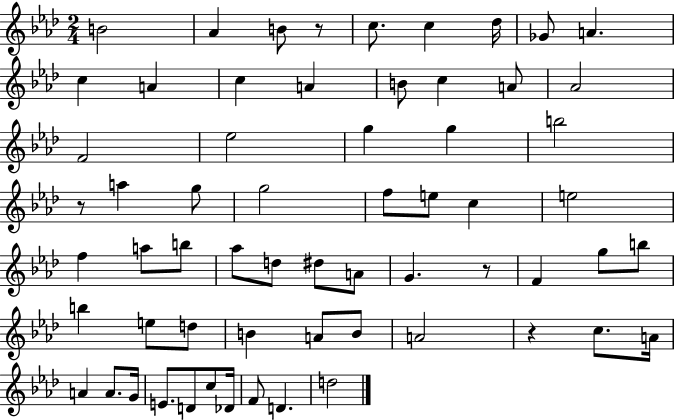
B4/h Ab4/q B4/e R/e C5/e. C5/q Db5/s Gb4/e A4/q. C5/q A4/q C5/q A4/q B4/e C5/q A4/e Ab4/h F4/h Eb5/h G5/q G5/q B5/h R/e A5/q G5/e G5/h F5/e E5/e C5/q E5/h F5/q A5/e B5/e Ab5/e D5/e D#5/e A4/e G4/q. R/e F4/q G5/e B5/e B5/q E5/e D5/e B4/q A4/e B4/e A4/h R/q C5/e. A4/s A4/q A4/e. G4/s E4/e. D4/e C5/e Db4/s F4/e D4/q. D5/h